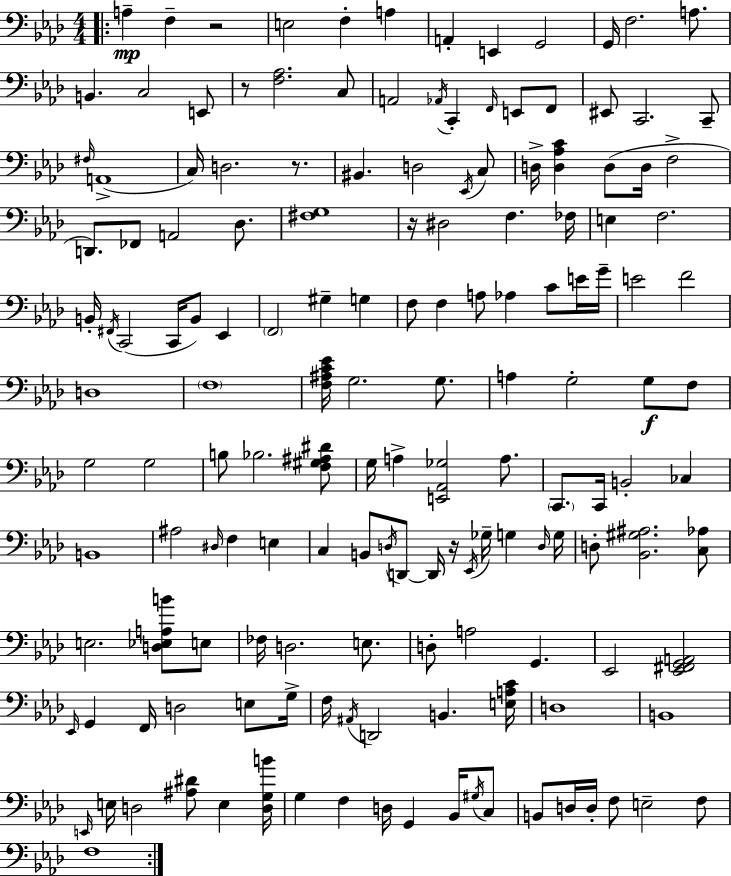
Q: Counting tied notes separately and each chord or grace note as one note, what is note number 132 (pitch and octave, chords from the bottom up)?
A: E3